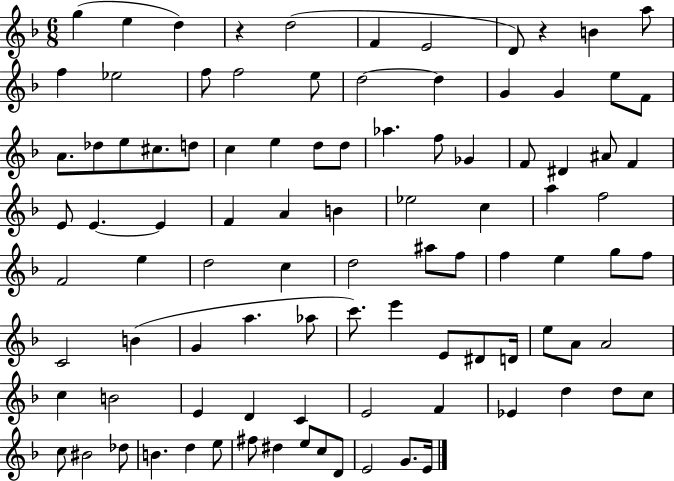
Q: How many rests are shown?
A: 2